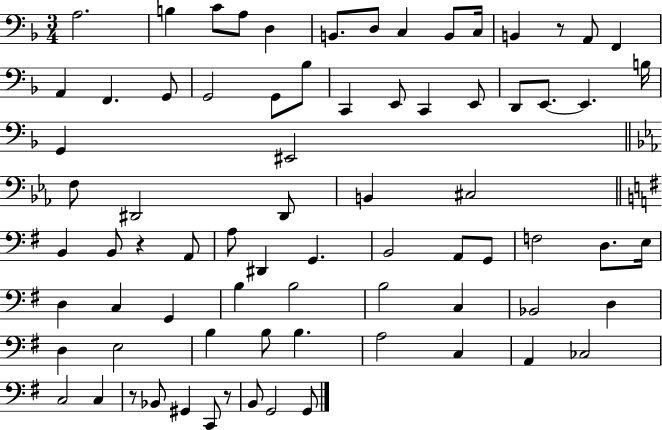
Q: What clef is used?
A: bass